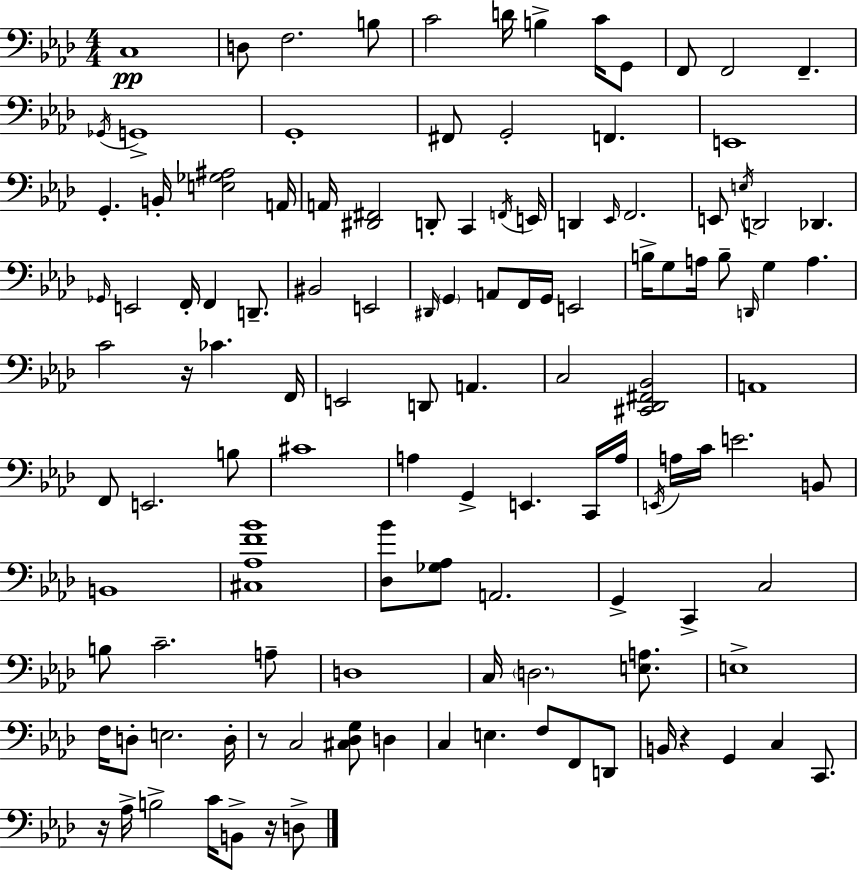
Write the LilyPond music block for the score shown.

{
  \clef bass
  \numericTimeSignature
  \time 4/4
  \key aes \major
  c1\pp | d8 f2. b8 | c'2 d'16 b4-> c'16 g,8 | f,8 f,2 f,4.-- | \break \acciaccatura { ges,16 } g,1-> | g,1-. | fis,8 g,2-. f,4. | e,1 | \break g,4.-. b,16-. <e ges ais>2 a,16 | a,16 <dis, fis,>2 d,8-. c,4 \acciaccatura { f,16 } e,16 | d,4 \grace { ees,16 } f,2. | e,8 \acciaccatura { e16 } d,2 des,4. | \break \grace { ges,16 } e,2 f,16-. f,4 d,8.-- | bis,2 e,2 | \grace { dis,16 } \parenthesize g,4 a,8 f,16 g,16 e,2 | b16-> g8 a16 b8-- \grace { d,16 } g4 a4. | \break c'2 r16 ces'4. f,16 | e,2 d,8 a,4. | c2 <cis, des, fis, bes,>2 | a,1 | \break f,8 e,2. b8 | cis'1 | a4 g,4-> e,4. c,16 a16 | \acciaccatura { e,16 } a16 c'16 e'2. b,8 | \break b,1 | <cis aes f' bes'>1 | <des bes'>8 <ges aes>8 a,2. | g,4-> c,4-> c2 | \break b8 c'2.-- a8-- | d1 | c16 \parenthesize d2. <e a>8. | e1-> | \break f16 d8-. e2. d16-. | r8 c2 <cis des g>8 d4 | c4 e4. f8 f,8 d,8 | b,16 r4 g,4 c4 c,8. | \break r16 aes16-> b2-> c'16 b,8-> r16 d8-> | \bar "|."
}